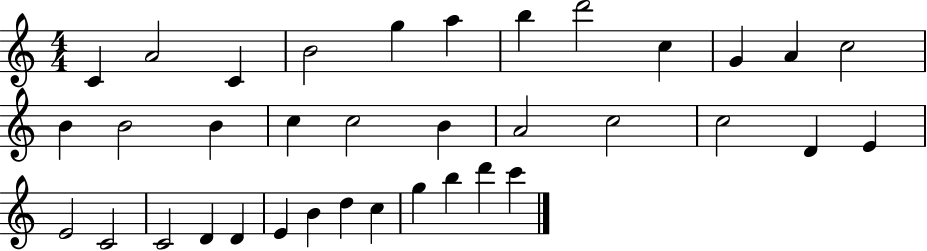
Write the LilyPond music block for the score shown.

{
  \clef treble
  \numericTimeSignature
  \time 4/4
  \key c \major
  c'4 a'2 c'4 | b'2 g''4 a''4 | b''4 d'''2 c''4 | g'4 a'4 c''2 | \break b'4 b'2 b'4 | c''4 c''2 b'4 | a'2 c''2 | c''2 d'4 e'4 | \break e'2 c'2 | c'2 d'4 d'4 | e'4 b'4 d''4 c''4 | g''4 b''4 d'''4 c'''4 | \break \bar "|."
}